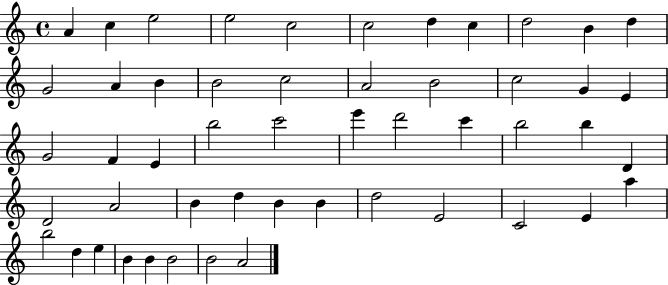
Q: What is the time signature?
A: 4/4